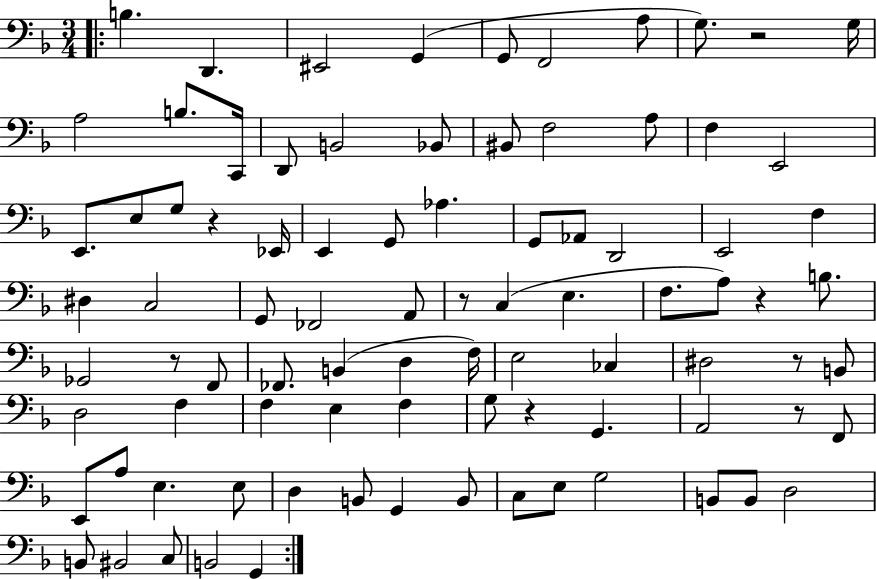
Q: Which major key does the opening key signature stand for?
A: F major